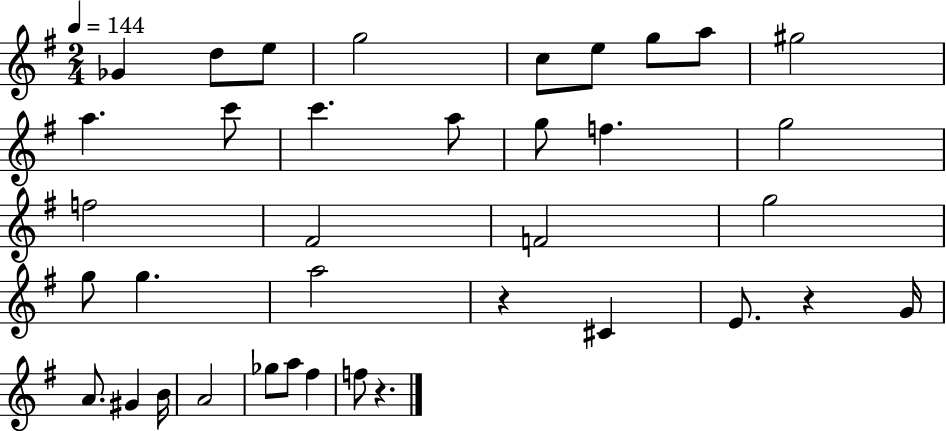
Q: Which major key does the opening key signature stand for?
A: G major